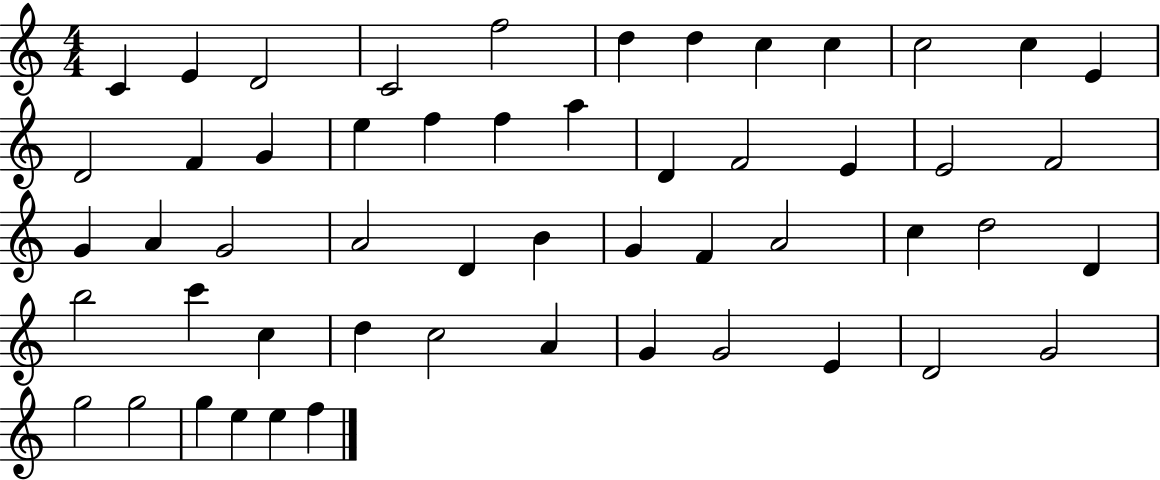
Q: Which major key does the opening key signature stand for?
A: C major